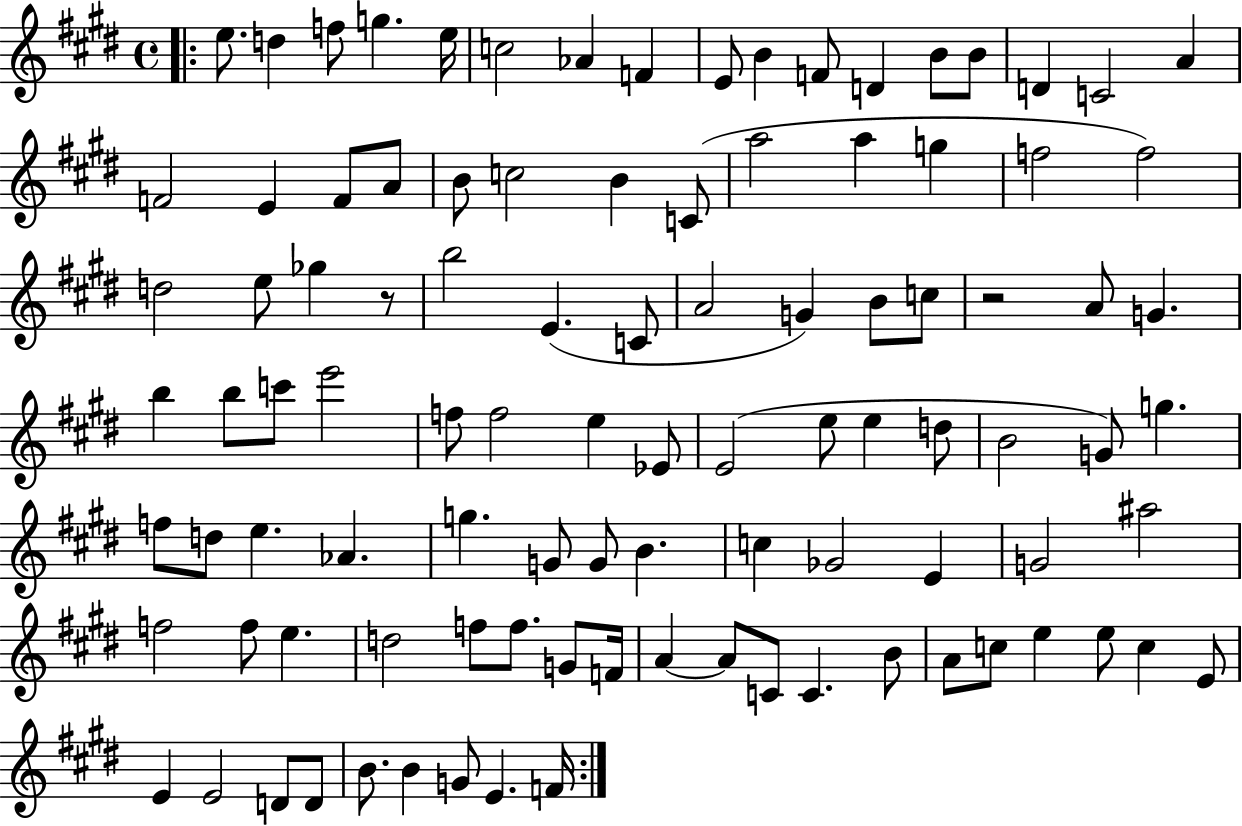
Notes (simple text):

E5/e. D5/q F5/e G5/q. E5/s C5/h Ab4/q F4/q E4/e B4/q F4/e D4/q B4/e B4/e D4/q C4/h A4/q F4/h E4/q F4/e A4/e B4/e C5/h B4/q C4/e A5/h A5/q G5/q F5/h F5/h D5/h E5/e Gb5/q R/e B5/h E4/q. C4/e A4/h G4/q B4/e C5/e R/h A4/e G4/q. B5/q B5/e C6/e E6/h F5/e F5/h E5/q Eb4/e E4/h E5/e E5/q D5/e B4/h G4/e G5/q. F5/e D5/e E5/q. Ab4/q. G5/q. G4/e G4/e B4/q. C5/q Gb4/h E4/q G4/h A#5/h F5/h F5/e E5/q. D5/h F5/e F5/e. G4/e F4/s A4/q A4/e C4/e C4/q. B4/e A4/e C5/e E5/q E5/e C5/q E4/e E4/q E4/h D4/e D4/e B4/e. B4/q G4/e E4/q. F4/s